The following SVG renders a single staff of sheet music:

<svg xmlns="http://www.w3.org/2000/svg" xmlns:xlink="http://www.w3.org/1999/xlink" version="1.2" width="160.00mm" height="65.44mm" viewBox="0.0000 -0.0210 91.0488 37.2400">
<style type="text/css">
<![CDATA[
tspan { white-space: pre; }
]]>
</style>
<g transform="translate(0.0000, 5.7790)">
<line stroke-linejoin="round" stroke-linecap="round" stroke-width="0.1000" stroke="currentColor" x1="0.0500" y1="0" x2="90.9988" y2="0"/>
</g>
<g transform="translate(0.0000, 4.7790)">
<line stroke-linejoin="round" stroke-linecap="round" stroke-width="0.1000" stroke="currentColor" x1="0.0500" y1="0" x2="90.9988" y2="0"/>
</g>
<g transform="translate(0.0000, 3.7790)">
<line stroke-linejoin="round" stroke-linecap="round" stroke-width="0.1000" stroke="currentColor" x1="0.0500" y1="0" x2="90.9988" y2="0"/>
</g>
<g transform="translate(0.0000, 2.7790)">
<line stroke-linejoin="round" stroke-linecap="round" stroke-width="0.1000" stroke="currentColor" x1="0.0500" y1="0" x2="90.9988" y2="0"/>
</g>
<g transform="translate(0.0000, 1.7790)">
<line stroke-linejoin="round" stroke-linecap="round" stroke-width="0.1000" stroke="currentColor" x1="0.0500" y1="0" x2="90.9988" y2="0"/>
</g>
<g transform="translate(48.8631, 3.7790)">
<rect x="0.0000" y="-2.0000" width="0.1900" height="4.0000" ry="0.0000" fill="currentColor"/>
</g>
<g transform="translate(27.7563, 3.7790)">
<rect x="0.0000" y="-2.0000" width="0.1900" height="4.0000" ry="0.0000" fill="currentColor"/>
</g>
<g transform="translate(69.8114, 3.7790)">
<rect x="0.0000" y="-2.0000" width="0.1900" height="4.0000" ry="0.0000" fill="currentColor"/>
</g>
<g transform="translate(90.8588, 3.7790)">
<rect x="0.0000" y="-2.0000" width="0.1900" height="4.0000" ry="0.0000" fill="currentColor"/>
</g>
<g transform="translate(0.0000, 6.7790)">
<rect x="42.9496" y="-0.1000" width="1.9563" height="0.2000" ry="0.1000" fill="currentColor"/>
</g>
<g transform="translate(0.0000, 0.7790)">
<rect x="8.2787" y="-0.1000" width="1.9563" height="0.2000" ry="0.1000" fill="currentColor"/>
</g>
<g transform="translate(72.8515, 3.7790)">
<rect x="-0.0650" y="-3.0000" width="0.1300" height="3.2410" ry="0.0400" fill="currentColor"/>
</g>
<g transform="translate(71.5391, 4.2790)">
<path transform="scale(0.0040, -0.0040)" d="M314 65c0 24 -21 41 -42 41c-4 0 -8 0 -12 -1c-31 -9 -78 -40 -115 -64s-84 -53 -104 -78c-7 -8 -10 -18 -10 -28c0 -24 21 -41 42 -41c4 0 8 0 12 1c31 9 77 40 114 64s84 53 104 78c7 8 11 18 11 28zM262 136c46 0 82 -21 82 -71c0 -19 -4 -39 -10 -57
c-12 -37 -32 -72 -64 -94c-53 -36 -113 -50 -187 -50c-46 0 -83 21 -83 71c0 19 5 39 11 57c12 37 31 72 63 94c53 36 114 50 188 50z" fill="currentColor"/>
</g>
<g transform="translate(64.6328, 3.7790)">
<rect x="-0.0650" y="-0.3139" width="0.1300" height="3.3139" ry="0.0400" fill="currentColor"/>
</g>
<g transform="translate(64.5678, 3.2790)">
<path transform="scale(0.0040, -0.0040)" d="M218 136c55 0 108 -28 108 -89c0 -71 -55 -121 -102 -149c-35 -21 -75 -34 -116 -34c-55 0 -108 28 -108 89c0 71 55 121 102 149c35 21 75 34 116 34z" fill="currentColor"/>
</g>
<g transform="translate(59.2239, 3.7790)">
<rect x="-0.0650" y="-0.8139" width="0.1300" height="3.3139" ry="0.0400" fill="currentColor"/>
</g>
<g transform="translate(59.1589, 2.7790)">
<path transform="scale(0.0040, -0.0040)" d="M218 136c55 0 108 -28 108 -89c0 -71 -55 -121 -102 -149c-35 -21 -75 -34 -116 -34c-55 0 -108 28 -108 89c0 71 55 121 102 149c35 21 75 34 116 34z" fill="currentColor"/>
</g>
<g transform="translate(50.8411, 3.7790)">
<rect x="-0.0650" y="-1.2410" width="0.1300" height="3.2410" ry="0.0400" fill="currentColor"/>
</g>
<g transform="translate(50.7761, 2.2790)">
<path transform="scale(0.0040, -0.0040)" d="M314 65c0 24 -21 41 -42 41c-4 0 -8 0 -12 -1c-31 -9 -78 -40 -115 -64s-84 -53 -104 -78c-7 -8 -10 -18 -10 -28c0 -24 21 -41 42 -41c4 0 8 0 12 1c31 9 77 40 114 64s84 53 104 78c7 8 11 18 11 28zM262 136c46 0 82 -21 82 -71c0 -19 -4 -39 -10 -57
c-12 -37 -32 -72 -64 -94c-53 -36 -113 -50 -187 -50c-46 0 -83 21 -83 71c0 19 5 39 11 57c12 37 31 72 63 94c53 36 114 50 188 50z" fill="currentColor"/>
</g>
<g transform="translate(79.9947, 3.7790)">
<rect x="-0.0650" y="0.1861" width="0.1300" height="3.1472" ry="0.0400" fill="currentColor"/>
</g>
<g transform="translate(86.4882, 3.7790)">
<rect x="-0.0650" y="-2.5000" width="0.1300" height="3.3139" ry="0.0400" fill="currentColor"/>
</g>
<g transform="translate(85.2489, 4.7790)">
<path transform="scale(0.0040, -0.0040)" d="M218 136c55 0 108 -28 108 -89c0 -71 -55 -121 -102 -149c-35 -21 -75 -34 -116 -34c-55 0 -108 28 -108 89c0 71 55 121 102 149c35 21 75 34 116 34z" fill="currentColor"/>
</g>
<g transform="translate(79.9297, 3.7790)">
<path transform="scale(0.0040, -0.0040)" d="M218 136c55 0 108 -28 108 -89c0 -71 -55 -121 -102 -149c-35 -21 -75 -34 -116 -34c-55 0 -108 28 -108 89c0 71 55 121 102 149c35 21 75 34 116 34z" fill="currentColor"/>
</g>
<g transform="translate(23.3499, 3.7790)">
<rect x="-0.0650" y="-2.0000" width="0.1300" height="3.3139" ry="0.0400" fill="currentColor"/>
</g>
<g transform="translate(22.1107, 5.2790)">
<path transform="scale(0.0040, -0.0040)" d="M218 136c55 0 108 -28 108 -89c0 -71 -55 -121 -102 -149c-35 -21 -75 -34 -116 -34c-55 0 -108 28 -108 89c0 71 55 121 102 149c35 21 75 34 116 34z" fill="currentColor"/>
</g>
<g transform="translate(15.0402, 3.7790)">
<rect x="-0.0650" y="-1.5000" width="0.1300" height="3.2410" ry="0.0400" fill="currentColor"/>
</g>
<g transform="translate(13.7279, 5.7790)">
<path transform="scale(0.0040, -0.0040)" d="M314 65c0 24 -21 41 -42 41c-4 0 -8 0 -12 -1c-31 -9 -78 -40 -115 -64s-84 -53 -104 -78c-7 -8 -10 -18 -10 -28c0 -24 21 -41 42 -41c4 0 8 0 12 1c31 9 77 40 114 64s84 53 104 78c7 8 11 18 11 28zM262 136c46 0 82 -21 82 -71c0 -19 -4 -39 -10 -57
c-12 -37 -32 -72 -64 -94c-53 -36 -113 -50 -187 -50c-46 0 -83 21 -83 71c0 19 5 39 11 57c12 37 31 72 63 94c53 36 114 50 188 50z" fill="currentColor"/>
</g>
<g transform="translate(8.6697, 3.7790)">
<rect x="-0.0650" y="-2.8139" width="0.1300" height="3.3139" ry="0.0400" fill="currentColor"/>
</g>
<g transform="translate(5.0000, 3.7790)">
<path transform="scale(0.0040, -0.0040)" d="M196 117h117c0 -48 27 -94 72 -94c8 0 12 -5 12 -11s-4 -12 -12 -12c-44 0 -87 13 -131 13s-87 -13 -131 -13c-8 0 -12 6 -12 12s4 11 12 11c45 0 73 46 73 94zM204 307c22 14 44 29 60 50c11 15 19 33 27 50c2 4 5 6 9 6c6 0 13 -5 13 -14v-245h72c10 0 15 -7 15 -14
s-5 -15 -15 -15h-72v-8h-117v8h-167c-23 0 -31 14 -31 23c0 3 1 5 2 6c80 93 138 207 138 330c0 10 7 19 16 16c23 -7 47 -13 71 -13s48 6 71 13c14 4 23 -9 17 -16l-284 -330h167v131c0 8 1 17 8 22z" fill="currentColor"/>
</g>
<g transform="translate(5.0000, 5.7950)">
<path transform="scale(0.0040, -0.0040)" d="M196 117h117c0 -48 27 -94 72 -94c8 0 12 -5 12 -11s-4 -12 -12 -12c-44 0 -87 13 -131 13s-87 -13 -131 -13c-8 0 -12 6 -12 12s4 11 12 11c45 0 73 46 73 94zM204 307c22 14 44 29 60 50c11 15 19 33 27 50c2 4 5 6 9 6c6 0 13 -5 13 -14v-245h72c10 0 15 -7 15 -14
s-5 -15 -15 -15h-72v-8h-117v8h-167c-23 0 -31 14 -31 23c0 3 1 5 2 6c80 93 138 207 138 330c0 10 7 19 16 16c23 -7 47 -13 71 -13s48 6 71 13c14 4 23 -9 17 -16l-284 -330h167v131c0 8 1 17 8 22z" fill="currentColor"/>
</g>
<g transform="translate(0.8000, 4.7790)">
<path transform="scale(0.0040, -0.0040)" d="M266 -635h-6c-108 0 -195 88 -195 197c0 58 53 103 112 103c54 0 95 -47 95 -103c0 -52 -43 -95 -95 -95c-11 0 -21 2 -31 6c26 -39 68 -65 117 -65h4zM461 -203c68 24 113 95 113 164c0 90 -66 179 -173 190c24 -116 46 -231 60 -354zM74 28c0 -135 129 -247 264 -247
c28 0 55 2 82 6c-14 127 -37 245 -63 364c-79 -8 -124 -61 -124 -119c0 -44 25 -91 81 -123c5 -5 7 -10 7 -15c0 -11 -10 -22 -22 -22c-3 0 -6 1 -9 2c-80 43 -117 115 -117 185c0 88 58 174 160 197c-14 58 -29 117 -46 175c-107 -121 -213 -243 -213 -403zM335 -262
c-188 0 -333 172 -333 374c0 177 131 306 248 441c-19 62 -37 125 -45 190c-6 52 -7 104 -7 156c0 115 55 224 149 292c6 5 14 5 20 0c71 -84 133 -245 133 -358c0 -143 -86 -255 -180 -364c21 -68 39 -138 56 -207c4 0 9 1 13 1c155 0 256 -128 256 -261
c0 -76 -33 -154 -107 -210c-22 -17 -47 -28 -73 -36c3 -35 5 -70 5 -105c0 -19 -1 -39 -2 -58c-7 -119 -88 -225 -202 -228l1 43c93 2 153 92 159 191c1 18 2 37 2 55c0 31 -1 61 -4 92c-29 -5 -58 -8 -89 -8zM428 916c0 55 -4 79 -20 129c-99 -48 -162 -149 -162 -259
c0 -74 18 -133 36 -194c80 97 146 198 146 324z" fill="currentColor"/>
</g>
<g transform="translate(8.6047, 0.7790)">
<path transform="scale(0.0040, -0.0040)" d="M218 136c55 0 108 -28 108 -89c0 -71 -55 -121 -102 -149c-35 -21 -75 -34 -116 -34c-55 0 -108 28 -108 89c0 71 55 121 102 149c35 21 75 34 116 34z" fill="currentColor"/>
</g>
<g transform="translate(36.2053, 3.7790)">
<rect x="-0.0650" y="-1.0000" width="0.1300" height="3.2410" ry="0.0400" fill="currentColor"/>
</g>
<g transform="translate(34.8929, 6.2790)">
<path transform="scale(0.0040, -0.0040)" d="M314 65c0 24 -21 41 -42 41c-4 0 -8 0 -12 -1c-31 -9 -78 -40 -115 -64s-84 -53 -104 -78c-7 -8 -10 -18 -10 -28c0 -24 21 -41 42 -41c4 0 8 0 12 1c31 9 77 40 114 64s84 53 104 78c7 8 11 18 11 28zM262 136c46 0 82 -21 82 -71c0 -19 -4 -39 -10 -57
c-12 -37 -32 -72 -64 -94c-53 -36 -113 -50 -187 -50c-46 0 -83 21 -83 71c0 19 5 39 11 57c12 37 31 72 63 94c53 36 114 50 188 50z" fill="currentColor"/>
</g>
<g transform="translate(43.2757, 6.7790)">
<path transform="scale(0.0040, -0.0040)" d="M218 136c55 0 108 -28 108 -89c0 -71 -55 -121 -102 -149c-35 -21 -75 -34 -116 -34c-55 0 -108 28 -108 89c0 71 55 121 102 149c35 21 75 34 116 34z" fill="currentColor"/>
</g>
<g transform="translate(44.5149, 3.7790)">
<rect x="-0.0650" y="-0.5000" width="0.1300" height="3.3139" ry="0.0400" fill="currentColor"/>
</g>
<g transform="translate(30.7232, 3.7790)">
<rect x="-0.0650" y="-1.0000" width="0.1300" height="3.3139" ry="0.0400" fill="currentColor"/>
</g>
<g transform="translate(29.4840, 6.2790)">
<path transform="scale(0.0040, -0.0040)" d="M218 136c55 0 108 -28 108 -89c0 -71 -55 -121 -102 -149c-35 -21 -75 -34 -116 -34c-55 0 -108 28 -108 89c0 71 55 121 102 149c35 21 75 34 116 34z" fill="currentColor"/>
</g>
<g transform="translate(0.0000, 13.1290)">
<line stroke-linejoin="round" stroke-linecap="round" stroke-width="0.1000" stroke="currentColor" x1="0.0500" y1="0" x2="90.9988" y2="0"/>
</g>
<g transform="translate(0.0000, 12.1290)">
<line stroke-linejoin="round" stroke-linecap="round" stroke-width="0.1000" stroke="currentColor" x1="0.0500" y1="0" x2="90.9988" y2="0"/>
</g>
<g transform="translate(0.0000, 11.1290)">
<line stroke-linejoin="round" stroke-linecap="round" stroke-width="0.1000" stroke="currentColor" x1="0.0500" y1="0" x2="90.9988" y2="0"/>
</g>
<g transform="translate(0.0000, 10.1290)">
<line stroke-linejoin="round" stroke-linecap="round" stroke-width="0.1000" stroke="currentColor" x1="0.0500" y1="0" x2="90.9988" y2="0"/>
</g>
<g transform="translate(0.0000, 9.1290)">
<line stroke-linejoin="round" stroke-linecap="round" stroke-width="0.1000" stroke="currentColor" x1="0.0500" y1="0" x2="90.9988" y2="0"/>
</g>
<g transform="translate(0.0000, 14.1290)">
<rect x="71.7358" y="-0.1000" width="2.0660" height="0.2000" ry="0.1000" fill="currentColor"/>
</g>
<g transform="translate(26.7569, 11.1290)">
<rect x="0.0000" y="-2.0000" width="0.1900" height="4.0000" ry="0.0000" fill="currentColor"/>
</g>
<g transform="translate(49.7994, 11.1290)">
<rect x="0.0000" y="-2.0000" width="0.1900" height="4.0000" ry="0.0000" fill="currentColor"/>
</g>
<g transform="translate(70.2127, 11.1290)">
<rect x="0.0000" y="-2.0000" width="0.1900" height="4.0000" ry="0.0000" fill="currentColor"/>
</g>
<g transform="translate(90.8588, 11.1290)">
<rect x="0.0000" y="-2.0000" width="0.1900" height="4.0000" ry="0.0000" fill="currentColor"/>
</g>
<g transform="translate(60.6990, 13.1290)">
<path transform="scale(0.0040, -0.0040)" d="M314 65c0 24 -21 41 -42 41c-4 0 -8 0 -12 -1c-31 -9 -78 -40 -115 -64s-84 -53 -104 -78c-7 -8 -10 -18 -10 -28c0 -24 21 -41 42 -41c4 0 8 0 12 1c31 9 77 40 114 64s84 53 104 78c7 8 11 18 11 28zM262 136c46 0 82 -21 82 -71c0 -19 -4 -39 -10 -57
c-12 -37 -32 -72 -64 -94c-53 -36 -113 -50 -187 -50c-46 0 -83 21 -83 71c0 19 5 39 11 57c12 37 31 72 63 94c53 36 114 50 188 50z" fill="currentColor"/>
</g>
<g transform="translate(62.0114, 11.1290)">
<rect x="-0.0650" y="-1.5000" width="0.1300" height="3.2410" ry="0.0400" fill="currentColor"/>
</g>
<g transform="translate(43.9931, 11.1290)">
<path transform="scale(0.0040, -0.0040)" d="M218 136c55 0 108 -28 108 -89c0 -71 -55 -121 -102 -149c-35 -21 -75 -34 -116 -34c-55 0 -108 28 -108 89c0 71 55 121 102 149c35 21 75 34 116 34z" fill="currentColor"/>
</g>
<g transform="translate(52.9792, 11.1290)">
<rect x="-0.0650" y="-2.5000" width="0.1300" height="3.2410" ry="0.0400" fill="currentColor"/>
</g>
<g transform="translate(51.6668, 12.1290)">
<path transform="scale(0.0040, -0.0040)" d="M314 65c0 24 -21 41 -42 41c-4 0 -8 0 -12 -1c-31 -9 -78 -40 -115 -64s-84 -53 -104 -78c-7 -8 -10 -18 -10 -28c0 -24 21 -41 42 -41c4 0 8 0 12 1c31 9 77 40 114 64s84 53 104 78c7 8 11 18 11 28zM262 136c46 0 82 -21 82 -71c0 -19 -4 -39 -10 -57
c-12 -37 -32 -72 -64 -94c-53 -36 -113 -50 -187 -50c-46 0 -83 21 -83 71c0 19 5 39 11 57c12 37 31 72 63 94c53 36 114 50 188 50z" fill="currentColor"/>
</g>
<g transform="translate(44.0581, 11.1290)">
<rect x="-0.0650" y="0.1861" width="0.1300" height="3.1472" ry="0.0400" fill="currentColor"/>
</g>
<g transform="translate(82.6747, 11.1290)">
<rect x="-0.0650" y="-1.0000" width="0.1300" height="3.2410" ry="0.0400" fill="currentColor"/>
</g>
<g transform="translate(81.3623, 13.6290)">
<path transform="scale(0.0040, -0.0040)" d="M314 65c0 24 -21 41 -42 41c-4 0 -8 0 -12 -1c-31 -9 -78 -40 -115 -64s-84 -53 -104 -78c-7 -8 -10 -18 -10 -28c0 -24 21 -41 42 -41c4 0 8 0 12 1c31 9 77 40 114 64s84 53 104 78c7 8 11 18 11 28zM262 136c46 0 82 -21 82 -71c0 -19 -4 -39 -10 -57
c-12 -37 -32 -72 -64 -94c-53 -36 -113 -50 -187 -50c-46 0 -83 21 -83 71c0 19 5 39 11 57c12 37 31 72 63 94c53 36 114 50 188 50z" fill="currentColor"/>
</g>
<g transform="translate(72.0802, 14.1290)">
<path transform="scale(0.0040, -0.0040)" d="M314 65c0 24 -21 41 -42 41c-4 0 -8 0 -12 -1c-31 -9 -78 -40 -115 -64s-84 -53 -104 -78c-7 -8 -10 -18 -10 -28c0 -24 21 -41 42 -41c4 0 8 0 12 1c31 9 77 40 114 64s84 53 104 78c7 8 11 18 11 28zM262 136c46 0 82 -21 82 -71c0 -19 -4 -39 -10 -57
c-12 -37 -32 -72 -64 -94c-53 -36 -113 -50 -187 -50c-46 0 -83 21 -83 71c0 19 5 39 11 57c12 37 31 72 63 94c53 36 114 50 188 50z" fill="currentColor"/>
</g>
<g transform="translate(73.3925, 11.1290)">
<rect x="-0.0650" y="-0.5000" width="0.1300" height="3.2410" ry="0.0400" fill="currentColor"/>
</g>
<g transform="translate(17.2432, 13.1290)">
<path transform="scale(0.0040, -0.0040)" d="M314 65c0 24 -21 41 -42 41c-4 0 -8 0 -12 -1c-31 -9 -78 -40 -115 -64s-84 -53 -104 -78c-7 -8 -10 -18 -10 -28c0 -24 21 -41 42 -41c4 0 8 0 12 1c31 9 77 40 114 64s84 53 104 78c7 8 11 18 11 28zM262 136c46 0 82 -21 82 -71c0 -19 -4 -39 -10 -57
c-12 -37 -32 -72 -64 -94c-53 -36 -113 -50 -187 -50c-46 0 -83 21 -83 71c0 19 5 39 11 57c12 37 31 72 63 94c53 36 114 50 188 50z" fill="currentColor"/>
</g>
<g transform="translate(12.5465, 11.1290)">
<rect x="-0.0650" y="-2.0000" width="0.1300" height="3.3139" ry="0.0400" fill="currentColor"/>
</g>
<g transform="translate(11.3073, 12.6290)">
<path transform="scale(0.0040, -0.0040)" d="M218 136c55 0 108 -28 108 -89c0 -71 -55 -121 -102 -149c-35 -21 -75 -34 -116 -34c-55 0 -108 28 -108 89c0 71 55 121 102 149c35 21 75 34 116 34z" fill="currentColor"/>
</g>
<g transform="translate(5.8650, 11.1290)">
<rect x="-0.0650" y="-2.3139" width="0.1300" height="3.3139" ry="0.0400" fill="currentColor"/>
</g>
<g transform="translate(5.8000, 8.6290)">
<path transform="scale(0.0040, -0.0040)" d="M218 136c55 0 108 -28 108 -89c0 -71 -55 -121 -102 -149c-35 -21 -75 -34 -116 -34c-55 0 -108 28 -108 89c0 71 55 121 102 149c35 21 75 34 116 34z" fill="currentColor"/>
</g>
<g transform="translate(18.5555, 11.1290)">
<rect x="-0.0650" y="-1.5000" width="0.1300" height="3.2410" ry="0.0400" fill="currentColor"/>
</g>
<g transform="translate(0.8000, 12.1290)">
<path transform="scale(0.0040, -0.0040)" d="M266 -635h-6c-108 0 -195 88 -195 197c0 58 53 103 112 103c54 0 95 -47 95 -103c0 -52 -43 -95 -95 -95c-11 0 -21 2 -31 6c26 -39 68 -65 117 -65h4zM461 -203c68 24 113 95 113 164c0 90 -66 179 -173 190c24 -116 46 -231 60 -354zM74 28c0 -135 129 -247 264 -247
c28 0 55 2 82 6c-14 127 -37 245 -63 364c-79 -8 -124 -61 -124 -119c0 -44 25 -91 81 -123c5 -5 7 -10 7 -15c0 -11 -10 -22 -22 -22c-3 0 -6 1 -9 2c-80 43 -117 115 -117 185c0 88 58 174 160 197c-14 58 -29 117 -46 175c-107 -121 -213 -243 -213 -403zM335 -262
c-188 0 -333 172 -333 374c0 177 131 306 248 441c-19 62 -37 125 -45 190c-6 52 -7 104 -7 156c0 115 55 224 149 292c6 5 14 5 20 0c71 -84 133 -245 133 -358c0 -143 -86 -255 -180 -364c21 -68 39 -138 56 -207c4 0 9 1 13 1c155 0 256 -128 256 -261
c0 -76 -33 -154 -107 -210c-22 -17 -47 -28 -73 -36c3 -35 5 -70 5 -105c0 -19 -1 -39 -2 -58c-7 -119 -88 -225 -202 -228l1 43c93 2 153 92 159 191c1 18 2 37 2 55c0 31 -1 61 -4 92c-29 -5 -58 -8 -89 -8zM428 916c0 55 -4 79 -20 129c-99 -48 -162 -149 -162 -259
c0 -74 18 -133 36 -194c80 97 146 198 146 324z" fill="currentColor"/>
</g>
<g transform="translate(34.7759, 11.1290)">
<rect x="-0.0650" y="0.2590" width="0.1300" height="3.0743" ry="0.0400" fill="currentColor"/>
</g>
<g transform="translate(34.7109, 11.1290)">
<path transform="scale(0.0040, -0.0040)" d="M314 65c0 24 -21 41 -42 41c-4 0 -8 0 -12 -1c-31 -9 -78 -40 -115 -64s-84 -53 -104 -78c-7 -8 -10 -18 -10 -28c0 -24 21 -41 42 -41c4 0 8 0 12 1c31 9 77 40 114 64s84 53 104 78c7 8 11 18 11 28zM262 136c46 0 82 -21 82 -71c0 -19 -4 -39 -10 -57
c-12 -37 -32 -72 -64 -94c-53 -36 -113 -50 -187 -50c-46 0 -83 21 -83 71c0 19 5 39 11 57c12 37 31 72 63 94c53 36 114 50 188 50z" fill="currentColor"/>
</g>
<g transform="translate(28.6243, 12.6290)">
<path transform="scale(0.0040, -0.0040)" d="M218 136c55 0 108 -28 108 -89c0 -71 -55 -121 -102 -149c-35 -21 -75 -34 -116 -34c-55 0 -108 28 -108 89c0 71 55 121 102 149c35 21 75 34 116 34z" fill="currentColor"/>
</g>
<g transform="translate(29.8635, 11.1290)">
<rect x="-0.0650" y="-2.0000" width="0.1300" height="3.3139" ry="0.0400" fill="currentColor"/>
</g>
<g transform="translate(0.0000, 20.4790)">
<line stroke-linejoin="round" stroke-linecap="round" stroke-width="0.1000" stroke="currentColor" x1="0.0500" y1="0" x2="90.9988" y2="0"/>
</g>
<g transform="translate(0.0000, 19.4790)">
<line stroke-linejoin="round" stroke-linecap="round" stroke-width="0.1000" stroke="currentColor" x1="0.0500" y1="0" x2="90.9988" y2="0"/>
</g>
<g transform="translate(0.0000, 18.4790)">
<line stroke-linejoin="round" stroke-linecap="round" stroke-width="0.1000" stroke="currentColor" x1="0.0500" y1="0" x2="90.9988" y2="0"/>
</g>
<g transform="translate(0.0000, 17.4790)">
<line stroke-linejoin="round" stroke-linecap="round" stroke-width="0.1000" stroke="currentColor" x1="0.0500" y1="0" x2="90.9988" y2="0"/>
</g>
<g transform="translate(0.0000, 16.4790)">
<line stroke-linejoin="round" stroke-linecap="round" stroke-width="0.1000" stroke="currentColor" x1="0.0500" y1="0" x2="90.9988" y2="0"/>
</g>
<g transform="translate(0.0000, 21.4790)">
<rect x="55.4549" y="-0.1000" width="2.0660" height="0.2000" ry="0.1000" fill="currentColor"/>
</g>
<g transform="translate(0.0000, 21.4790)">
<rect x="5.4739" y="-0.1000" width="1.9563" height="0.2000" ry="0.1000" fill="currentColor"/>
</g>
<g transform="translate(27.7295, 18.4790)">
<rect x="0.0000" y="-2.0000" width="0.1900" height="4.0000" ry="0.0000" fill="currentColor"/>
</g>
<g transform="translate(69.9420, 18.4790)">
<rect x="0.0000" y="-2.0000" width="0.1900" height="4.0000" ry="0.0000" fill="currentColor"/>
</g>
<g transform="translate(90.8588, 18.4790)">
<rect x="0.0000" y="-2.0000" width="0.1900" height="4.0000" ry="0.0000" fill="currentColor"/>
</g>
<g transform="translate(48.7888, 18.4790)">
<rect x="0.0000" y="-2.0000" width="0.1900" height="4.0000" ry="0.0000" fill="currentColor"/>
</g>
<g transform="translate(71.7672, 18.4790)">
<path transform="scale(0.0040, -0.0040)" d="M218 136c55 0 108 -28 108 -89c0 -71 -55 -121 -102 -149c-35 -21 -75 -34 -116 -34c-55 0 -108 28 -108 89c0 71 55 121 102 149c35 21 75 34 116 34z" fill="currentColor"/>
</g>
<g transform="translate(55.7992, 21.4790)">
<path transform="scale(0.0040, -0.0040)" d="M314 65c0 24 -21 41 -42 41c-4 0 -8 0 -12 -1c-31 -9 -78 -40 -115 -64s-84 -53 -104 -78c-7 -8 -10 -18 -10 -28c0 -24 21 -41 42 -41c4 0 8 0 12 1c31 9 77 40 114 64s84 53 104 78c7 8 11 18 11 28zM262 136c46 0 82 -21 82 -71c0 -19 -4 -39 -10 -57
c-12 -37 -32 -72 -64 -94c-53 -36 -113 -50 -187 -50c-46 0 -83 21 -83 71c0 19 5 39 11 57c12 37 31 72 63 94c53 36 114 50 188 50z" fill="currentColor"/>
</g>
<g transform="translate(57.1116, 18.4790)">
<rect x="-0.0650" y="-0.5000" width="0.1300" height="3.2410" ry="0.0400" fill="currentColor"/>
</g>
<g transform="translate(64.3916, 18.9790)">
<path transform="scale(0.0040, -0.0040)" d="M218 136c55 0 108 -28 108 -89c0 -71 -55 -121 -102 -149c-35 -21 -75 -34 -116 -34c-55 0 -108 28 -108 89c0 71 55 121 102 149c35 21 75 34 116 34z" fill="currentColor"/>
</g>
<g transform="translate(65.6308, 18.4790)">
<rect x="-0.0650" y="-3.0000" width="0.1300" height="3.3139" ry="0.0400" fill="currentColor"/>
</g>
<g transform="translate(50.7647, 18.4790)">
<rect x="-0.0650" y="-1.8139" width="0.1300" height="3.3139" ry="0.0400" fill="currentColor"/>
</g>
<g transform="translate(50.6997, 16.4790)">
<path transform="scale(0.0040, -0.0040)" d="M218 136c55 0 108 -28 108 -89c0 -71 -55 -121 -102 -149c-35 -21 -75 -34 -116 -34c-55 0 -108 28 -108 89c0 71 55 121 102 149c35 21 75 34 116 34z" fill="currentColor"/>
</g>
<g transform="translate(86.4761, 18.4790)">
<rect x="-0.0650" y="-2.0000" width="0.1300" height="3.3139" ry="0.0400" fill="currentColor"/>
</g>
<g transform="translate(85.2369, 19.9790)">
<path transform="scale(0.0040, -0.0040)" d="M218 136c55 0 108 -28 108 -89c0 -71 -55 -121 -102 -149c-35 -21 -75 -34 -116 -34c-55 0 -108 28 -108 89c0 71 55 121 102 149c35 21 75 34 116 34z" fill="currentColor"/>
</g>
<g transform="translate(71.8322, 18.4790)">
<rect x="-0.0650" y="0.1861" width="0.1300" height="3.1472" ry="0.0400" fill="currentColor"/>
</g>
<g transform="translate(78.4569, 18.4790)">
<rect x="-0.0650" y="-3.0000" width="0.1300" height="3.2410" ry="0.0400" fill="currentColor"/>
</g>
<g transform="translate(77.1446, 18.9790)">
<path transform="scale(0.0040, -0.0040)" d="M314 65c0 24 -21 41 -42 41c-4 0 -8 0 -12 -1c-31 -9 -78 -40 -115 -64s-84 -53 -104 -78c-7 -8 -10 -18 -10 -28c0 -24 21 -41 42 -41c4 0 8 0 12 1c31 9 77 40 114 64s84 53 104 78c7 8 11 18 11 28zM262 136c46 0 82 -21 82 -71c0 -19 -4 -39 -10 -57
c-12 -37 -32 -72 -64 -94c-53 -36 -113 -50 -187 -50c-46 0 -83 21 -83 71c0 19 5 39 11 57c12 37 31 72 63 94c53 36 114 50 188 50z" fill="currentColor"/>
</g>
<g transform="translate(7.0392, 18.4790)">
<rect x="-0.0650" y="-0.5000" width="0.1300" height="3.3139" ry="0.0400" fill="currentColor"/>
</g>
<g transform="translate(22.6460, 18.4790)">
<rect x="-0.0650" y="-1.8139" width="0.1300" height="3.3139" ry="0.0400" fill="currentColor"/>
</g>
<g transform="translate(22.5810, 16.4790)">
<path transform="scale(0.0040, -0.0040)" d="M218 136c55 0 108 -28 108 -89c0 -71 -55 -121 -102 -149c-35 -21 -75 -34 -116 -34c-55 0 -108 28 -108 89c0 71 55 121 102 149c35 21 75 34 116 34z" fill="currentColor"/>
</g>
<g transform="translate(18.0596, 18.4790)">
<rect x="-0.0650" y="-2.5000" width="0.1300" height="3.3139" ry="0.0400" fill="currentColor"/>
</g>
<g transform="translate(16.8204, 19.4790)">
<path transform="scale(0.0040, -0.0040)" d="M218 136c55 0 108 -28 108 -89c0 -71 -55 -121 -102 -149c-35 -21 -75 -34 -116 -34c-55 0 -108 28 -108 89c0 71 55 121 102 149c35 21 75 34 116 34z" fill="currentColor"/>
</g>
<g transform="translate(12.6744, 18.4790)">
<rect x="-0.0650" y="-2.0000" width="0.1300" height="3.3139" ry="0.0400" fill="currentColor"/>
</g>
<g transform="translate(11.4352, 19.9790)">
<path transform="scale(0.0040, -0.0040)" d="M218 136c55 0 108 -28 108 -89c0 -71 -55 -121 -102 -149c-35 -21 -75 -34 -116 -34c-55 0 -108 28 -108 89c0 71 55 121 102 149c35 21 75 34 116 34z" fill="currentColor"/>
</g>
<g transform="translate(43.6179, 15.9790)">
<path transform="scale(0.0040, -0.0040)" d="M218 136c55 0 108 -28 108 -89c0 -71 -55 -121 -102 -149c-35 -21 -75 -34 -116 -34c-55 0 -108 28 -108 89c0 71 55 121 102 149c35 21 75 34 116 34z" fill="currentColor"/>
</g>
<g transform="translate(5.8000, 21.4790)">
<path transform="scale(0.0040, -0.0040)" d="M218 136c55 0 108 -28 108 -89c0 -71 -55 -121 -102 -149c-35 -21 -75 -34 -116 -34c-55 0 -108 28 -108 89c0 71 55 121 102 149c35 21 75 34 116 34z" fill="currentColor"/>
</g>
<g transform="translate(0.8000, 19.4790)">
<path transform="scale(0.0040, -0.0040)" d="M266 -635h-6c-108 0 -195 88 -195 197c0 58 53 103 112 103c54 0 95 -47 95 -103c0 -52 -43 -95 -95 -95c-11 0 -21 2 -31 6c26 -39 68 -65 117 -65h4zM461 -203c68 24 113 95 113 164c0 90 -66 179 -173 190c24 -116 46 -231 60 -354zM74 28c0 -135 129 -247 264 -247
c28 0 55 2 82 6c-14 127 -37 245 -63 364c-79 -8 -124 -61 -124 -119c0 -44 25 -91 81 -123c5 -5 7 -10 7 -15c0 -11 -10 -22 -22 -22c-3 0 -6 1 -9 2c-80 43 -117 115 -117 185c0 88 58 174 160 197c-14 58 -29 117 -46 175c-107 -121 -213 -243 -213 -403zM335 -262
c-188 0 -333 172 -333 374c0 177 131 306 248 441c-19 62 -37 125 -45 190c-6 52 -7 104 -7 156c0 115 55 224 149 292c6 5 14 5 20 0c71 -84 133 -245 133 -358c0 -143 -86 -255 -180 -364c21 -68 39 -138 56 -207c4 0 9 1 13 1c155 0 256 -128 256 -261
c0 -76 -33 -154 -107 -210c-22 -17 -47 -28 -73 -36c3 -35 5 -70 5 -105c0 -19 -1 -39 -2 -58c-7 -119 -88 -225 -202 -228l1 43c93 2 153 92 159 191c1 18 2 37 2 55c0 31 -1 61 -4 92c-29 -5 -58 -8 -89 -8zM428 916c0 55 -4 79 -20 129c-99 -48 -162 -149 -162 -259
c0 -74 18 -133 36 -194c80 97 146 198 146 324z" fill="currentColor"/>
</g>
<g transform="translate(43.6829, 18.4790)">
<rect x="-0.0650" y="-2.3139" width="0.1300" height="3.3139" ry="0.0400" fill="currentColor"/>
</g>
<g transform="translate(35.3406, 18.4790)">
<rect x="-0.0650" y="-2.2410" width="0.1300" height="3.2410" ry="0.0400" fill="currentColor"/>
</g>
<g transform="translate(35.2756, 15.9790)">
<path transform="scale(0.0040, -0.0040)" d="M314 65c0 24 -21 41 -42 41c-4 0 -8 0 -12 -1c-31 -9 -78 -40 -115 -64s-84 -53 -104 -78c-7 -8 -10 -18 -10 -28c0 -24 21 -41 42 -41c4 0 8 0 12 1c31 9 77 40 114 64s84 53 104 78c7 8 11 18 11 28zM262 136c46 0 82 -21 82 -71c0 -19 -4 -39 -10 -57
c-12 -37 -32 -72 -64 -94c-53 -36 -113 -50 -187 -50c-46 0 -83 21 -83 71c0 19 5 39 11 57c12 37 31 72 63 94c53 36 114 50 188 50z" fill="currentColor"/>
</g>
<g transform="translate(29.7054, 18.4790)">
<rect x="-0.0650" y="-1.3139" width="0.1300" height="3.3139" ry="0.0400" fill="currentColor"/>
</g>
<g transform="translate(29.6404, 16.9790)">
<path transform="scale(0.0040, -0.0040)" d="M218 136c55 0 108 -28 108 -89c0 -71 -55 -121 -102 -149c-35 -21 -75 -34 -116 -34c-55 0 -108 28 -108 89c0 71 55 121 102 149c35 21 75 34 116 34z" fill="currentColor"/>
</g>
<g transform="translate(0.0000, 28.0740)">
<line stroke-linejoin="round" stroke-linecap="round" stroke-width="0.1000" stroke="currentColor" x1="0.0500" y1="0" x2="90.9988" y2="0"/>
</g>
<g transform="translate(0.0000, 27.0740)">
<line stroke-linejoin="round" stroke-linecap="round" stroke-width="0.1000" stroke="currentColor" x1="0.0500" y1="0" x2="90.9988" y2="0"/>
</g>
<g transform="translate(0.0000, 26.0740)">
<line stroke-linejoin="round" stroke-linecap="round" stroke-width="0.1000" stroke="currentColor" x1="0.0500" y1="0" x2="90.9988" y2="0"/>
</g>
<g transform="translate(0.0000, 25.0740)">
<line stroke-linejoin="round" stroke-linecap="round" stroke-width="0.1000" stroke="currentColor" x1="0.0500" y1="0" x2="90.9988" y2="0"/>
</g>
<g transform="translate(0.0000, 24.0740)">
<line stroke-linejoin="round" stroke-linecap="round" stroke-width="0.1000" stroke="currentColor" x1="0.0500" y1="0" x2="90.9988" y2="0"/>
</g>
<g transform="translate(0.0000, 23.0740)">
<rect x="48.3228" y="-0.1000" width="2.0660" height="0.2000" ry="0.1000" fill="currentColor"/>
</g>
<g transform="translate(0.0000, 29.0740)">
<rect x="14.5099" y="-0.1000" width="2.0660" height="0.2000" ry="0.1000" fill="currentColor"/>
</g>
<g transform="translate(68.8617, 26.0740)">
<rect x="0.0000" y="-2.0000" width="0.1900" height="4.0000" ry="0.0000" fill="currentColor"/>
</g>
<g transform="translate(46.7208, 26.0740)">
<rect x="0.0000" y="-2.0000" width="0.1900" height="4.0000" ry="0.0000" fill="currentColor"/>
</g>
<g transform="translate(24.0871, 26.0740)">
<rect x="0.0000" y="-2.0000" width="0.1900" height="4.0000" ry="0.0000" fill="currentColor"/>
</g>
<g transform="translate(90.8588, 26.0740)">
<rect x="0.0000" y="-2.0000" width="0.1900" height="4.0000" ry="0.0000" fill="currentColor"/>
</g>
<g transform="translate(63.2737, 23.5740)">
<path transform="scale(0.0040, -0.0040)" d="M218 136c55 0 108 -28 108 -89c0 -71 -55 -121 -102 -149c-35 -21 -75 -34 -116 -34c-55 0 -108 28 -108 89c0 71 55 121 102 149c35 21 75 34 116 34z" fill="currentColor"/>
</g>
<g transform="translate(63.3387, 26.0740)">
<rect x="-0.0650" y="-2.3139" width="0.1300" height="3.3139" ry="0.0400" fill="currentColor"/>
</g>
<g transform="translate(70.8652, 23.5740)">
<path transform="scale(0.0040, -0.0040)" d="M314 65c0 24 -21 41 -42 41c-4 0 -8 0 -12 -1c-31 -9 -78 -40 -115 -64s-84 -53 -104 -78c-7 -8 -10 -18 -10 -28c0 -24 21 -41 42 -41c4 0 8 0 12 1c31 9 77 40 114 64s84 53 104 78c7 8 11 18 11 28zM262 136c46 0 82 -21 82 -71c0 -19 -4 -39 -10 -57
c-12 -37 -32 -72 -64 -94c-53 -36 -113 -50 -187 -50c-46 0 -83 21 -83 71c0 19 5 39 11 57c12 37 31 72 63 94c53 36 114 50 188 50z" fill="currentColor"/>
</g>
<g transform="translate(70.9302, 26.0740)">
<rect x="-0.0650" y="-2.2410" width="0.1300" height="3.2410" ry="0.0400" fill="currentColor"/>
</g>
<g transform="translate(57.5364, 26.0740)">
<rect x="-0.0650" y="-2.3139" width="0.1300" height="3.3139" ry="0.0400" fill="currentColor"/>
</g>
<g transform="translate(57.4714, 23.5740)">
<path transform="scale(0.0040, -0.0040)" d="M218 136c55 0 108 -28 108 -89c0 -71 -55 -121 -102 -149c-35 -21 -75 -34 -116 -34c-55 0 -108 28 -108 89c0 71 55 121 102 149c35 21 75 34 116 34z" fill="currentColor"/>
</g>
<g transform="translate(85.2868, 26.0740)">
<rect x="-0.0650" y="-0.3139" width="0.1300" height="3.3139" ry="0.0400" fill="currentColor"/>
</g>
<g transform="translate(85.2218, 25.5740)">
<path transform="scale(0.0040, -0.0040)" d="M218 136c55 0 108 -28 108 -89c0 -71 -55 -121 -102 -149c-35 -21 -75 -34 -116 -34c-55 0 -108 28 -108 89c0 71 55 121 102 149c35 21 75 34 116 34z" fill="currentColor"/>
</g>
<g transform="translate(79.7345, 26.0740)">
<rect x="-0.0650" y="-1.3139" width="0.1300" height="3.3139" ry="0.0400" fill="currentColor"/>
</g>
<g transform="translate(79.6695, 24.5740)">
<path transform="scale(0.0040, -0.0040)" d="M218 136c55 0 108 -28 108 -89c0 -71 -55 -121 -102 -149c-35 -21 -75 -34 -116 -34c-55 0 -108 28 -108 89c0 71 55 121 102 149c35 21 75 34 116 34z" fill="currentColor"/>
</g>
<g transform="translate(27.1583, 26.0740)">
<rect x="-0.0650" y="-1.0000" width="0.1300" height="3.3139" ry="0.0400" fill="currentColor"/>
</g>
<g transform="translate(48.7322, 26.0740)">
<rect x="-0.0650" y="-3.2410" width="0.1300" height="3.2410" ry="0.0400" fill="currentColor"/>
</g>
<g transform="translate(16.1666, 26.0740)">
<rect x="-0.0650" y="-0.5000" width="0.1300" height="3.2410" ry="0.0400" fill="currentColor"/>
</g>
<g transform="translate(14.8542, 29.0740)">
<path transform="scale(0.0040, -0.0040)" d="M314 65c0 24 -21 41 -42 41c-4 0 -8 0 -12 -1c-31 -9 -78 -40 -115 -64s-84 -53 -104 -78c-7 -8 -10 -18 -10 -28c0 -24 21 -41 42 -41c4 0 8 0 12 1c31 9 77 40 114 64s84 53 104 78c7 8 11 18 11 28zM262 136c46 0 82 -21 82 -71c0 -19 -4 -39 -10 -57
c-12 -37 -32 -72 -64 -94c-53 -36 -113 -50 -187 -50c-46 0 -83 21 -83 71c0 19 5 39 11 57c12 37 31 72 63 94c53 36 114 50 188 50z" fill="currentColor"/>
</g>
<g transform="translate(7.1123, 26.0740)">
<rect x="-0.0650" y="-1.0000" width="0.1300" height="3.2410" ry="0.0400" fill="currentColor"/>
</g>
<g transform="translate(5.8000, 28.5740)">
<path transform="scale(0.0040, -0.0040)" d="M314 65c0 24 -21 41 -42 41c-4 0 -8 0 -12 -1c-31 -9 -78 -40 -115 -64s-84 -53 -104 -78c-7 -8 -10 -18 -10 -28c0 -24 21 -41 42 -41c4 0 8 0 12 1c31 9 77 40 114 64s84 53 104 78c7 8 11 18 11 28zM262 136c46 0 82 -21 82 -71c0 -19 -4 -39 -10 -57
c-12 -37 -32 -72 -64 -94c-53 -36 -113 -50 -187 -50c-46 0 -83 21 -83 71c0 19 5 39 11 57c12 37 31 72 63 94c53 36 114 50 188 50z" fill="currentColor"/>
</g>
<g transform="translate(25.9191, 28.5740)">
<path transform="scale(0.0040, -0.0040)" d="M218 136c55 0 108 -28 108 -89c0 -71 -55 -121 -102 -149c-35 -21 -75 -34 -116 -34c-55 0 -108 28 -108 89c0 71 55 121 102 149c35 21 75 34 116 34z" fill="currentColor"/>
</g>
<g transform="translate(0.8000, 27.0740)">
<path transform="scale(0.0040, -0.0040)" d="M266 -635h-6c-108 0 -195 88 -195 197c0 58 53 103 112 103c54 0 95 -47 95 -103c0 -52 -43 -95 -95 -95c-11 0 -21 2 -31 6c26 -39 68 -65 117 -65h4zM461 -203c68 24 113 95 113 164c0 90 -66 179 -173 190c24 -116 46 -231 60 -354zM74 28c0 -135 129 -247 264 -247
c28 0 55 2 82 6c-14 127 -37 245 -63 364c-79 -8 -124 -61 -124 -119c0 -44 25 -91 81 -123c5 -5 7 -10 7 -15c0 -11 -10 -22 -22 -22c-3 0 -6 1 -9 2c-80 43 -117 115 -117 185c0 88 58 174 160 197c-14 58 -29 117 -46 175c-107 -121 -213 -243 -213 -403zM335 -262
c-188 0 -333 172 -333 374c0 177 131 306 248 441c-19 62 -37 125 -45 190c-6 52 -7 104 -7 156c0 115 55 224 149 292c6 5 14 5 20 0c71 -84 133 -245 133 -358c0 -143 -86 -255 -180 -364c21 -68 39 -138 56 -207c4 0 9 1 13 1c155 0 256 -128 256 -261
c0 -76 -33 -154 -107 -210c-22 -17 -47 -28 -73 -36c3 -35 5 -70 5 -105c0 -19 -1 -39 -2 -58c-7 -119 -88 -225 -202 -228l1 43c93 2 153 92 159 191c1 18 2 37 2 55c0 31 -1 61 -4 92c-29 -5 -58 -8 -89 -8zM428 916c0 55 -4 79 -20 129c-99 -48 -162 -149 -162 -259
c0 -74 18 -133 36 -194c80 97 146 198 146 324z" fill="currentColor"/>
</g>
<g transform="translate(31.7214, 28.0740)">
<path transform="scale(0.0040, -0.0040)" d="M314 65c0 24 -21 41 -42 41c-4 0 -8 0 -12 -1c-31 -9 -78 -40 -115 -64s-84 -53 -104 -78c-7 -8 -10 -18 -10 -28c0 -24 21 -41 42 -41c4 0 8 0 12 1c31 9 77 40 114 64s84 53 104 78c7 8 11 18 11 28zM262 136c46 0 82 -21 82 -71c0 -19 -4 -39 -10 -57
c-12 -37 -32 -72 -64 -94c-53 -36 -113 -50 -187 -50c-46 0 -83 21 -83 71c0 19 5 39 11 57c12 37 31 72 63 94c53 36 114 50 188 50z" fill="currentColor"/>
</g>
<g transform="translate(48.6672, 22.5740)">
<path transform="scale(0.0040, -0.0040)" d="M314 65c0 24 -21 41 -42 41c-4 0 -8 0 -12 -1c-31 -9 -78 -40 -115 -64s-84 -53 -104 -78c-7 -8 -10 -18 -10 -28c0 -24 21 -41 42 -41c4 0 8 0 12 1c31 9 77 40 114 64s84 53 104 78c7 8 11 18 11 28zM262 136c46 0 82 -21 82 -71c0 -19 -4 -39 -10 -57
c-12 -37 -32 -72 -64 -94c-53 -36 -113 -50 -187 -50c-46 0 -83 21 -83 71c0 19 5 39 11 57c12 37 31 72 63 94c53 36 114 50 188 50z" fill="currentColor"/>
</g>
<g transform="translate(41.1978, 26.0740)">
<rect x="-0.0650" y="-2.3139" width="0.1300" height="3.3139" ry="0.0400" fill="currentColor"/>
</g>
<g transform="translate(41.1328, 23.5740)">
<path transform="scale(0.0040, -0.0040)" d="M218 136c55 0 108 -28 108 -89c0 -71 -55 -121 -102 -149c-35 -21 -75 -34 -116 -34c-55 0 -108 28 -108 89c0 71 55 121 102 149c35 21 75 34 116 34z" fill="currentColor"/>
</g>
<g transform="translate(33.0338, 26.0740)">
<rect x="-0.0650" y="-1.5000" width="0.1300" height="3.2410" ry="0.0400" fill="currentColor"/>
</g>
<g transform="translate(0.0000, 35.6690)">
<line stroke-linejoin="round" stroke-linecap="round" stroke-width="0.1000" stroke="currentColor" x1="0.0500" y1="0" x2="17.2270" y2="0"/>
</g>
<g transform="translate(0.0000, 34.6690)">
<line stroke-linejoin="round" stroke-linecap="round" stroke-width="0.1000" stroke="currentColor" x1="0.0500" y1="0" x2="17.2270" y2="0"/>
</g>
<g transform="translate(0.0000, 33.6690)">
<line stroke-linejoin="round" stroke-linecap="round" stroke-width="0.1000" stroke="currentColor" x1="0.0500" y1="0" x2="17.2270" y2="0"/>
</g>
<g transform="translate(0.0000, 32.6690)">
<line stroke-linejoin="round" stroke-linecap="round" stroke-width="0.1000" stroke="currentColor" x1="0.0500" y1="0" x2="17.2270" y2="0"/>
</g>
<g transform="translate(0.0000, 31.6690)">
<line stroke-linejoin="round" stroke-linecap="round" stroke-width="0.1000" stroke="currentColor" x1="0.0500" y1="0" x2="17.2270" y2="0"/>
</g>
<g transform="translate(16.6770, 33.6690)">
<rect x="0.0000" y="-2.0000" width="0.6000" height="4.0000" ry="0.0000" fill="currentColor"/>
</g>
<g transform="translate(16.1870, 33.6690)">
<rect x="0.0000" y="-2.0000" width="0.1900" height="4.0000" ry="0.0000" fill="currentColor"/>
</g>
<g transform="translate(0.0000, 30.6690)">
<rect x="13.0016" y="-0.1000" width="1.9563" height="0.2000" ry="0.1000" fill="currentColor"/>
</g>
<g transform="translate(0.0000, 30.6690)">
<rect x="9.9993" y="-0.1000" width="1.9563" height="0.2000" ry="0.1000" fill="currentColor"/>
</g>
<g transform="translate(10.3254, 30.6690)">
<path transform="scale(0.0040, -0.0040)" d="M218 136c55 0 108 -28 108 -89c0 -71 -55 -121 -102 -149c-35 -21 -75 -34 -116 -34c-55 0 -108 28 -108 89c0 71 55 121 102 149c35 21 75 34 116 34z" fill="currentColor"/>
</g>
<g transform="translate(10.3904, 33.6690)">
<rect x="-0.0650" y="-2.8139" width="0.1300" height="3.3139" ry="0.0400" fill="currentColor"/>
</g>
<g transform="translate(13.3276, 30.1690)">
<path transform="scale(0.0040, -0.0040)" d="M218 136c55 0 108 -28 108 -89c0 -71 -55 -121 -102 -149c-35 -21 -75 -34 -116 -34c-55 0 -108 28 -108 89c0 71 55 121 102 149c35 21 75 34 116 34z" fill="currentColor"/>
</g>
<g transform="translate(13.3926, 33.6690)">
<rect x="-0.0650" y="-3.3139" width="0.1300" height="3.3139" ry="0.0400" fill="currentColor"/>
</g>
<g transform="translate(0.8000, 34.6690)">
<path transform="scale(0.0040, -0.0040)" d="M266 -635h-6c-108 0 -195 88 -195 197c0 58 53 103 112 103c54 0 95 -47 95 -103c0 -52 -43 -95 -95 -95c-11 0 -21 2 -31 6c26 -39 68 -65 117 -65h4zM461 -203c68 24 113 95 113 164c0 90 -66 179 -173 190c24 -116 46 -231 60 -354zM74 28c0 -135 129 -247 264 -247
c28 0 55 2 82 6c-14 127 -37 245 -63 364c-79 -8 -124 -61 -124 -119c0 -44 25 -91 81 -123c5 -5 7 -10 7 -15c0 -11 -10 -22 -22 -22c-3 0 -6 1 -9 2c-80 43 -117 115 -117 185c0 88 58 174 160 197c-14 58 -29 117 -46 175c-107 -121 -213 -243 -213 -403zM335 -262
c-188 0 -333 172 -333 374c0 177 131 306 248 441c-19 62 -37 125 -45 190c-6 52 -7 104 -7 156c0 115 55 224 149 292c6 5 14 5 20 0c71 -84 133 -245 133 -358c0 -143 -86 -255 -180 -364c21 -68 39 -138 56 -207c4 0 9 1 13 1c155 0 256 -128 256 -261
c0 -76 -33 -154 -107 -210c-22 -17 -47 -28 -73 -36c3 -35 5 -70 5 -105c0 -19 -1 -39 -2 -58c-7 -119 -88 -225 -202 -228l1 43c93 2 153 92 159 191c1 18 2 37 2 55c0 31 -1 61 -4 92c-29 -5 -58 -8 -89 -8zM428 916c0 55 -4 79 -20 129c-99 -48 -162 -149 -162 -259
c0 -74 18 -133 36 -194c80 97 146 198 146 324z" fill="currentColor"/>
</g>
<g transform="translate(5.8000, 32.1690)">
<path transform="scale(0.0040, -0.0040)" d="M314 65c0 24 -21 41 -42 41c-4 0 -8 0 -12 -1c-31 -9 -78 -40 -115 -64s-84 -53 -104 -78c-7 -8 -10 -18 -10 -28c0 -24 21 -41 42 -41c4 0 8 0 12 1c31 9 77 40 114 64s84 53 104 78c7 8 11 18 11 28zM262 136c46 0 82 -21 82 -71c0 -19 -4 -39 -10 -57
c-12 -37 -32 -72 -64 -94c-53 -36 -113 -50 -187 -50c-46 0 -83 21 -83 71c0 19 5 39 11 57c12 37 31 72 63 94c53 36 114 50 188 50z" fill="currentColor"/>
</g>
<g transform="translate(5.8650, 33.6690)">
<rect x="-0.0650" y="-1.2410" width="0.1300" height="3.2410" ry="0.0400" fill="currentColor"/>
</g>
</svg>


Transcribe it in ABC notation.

X:1
T:
M:4/4
L:1/8
K:C
a2 E4 F2 | D2 D4 C2 | e4 d2 c2 | A4 B2 G2 |
g2 F2 E4 | F2 B4 B2 | G4 E4 | C4 D4 |
C2 F2 G2 f2 | e2 g4 g2 | f2 C4 A2 | B2 A4 F2 |
D4 C4 | D2 E4 g2 | b4 g2 g2 | g4 e2 c2 |
e4 a2 b2 |]